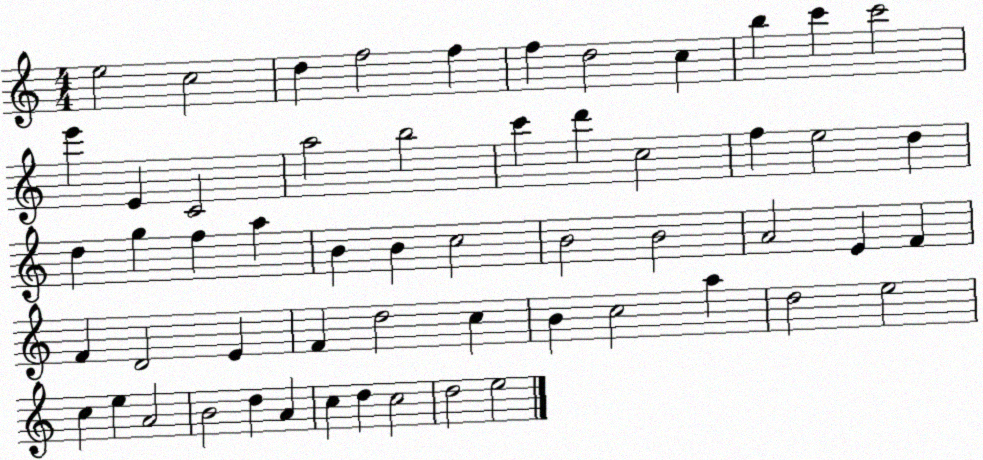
X:1
T:
M:4/4
L:1/8
K:C
e4 c4 | d2 f4 f2 | f2 d4 c2 | b2 c'2 c'4 |
e'2 E2 C4 | a4 b4 | c'2 d'2 c4 | f2 e4 d2 |
d2 g2 f2 a2 | B2 B2 c4 | B4 B4 | A4 E2 F2 |
F2 D4 E2 | F2 d4 c2 | B2 c4 a2 | d4 e4 |
c2 e2 A4 | B4 d2 A2 | c2 d2 c4 | d4 e4 |]